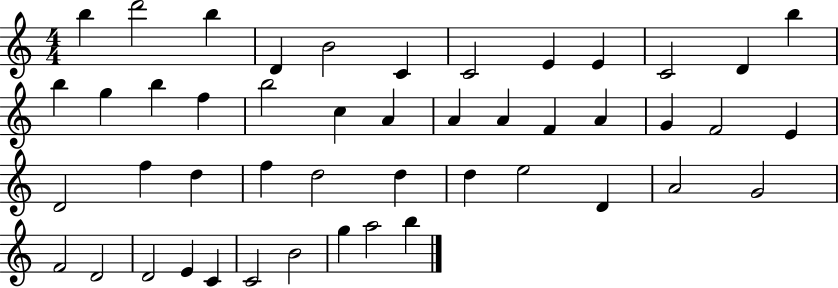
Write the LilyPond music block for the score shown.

{
  \clef treble
  \numericTimeSignature
  \time 4/4
  \key c \major
  b''4 d'''2 b''4 | d'4 b'2 c'4 | c'2 e'4 e'4 | c'2 d'4 b''4 | \break b''4 g''4 b''4 f''4 | b''2 c''4 a'4 | a'4 a'4 f'4 a'4 | g'4 f'2 e'4 | \break d'2 f''4 d''4 | f''4 d''2 d''4 | d''4 e''2 d'4 | a'2 g'2 | \break f'2 d'2 | d'2 e'4 c'4 | c'2 b'2 | g''4 a''2 b''4 | \break \bar "|."
}